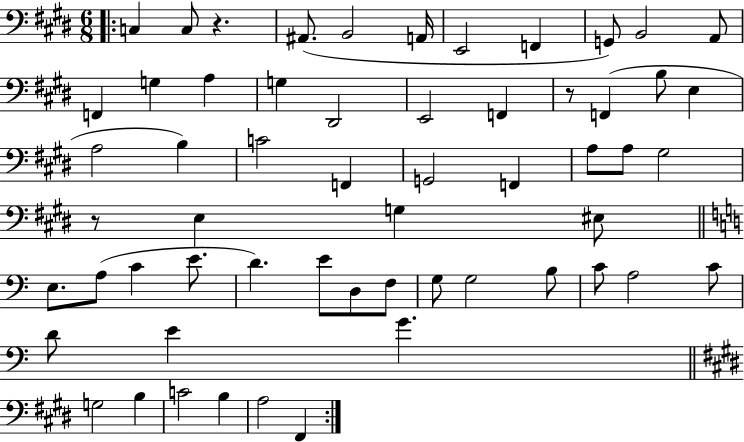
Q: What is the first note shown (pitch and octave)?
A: C3